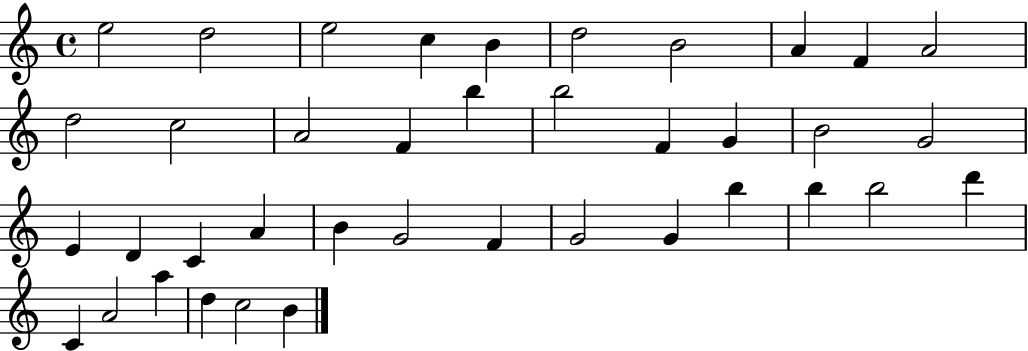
{
  \clef treble
  \time 4/4
  \defaultTimeSignature
  \key c \major
  e''2 d''2 | e''2 c''4 b'4 | d''2 b'2 | a'4 f'4 a'2 | \break d''2 c''2 | a'2 f'4 b''4 | b''2 f'4 g'4 | b'2 g'2 | \break e'4 d'4 c'4 a'4 | b'4 g'2 f'4 | g'2 g'4 b''4 | b''4 b''2 d'''4 | \break c'4 a'2 a''4 | d''4 c''2 b'4 | \bar "|."
}